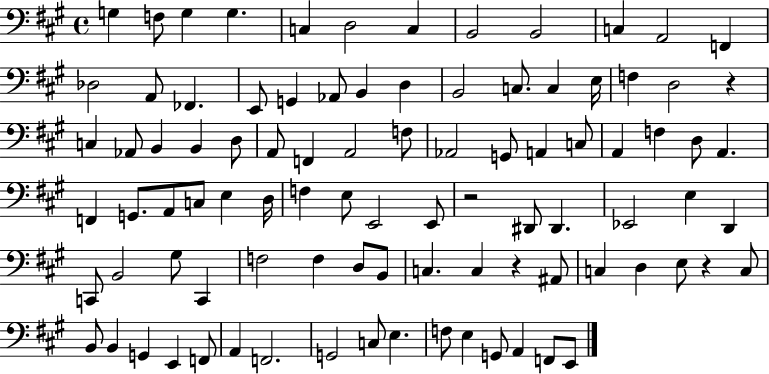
{
  \clef bass
  \time 4/4
  \defaultTimeSignature
  \key a \major
  g4 f8 g4 g4. | c4 d2 c4 | b,2 b,2 | c4 a,2 f,4 | \break des2 a,8 fes,4. | e,8 g,4 aes,8 b,4 d4 | b,2 c8. c4 e16 | f4 d2 r4 | \break c4 aes,8 b,4 b,4 d8 | a,8 f,4 a,2 f8 | aes,2 g,8 a,4 c8 | a,4 f4 d8 a,4. | \break f,4 g,8. a,8 c8 e4 d16 | f4 e8 e,2 e,8 | r2 dis,8 dis,4. | ees,2 e4 d,4 | \break c,8 b,2 gis8 c,4 | f2 f4 d8 b,8 | c4. c4 r4 ais,8 | c4 d4 e8 r4 c8 | \break b,8 b,4 g,4 e,4 f,8 | a,4 f,2. | g,2 c8 e4. | f8 e4 g,8 a,4 f,8 e,8 | \break \bar "|."
}